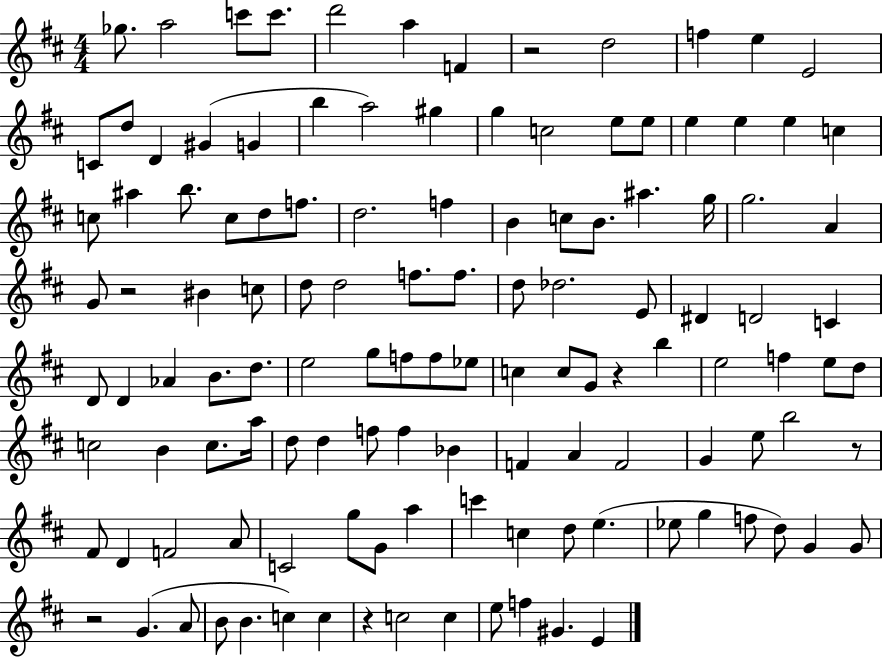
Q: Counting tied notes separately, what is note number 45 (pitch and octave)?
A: C5